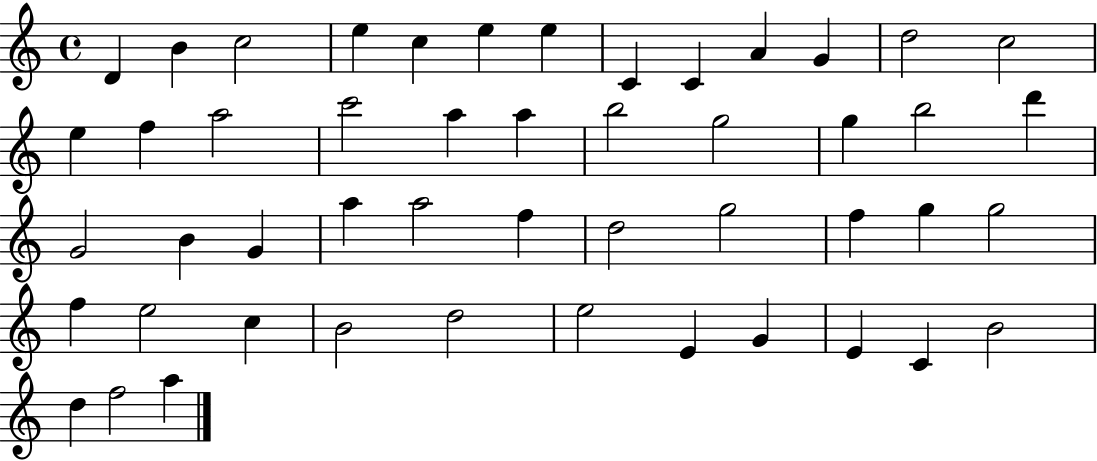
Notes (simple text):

D4/q B4/q C5/h E5/q C5/q E5/q E5/q C4/q C4/q A4/q G4/q D5/h C5/h E5/q F5/q A5/h C6/h A5/q A5/q B5/h G5/h G5/q B5/h D6/q G4/h B4/q G4/q A5/q A5/h F5/q D5/h G5/h F5/q G5/q G5/h F5/q E5/h C5/q B4/h D5/h E5/h E4/q G4/q E4/q C4/q B4/h D5/q F5/h A5/q